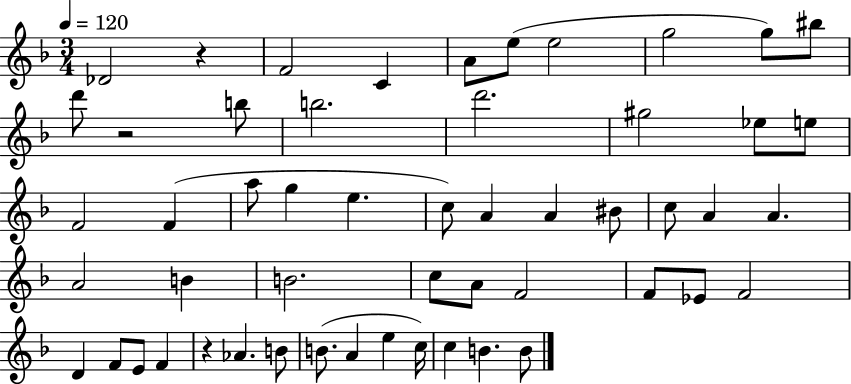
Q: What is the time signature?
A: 3/4